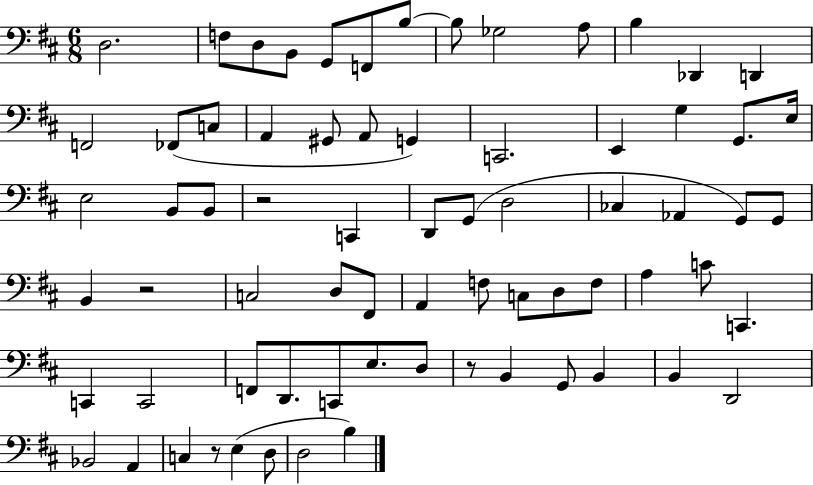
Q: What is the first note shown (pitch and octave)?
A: D3